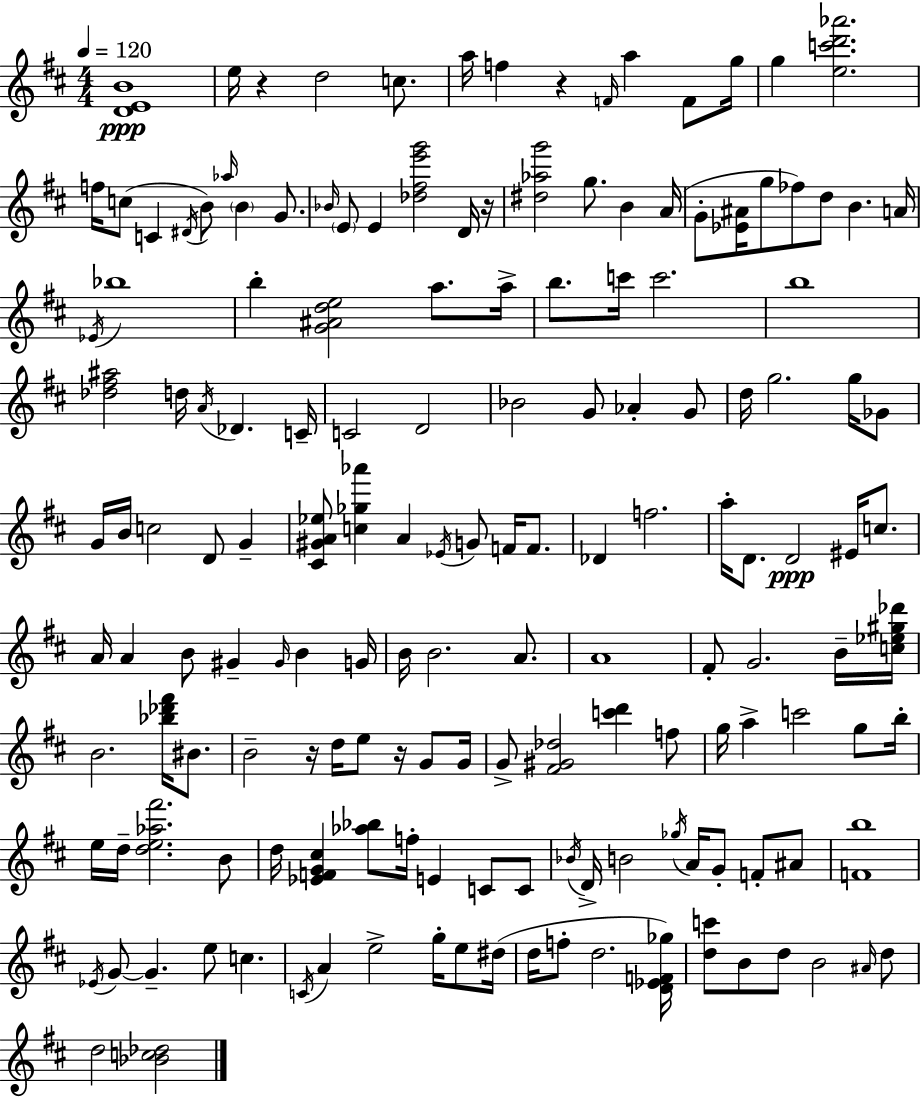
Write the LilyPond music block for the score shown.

{
  \clef treble
  \numericTimeSignature
  \time 4/4
  \key d \major
  \tempo 4 = 120
  <d' e' b'>1\ppp | e''16 r4 d''2 c''8. | a''16 f''4 r4 \grace { f'16 } a''4 f'8 g''16 | g''4 <e'' c''' d''' aes'''>2. | \break f''16 c''8( c'4 \acciaccatura { dis'16 }) b'8 \grace { aes''16 } \parenthesize b'4 g'8. | \grace { bes'16 } \parenthesize e'8 e'4 <des'' fis'' e''' g'''>2 d'16 r16 | <dis'' aes'' g'''>2 g''8. b'4 a'16( | g'8-. <ees' ais'>16 g''8 fes''8) d''8 b'4. a'16 | \break \acciaccatura { ees'16 } bes''1 | b''4-. <g' ais' d'' e''>2 a''8. a''16-> | b''8. c'''16 c'''2. | b''1 | \break <des'' fis'' ais''>2 d''16 \acciaccatura { a'16 } des'4. c'16-- | c'2 d'2 | bes'2 g'8 aes'4-. g'8 | d''16 g''2. g''16 ges'8 | \break g'16 b'16 c''2 d'8 g'4-- | <cis' gis' a' ees''>8 <c'' ges'' aes'''>4 a'4 \acciaccatura { ees'16 } g'8 f'16 f'8. | des'4 f''2. | a''16-. d'8. d'2\ppp eis'16 c''8. | \break a'16 a'4 b'8 gis'4-- \grace { gis'16 } b'4 g'16 | b'16 b'2. a'8. | a'1 | fis'8-. g'2. b'16-- <c'' ees'' gis'' des'''>16 | \break b'2. <bes'' des''' fis'''>16 bis'8. | b'2-- r16 d''16 e''8 r16 g'8 g'16 | g'8-> <fis' gis' des''>2 <c''' d'''>4 f''8 | g''16 a''4-> c'''2 g''8 b''16-. | \break e''16 d''16-- <d'' e'' aes'' fis'''>2. b'8 | d''16 <ees' f' g' cis''>4 <aes'' bes''>8 f''16-. e'4 c'8 c'8 | \acciaccatura { bes'16 } d'16-> b'2 \acciaccatura { ges''16 } a'16 g'8-. f'8-. ais'8 | <f' b''>1 | \break \acciaccatura { ees'16 } g'8~ g'4.-- e''8 c''4. | \acciaccatura { c'16 } a'4 e''2-> g''16-. e''8 dis''16( | d''16 f''8-. d''2. <d' ees' f' ges''>16) | <d'' c'''>8 b'8 d''8 b'2 \grace { ais'16 } d''8 | \break d''2 <bes' c'' des''>2 | \bar "|."
}